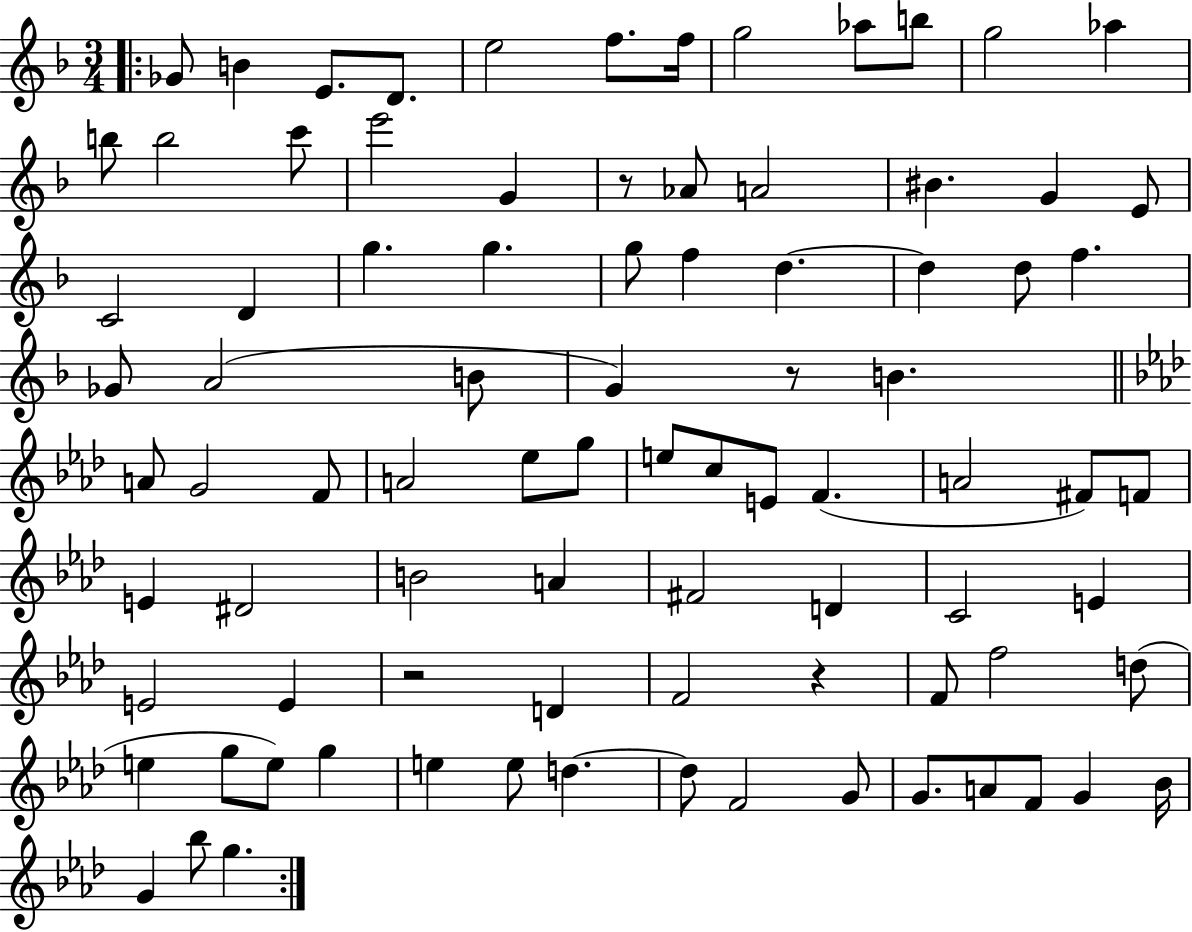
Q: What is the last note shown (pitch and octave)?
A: G5